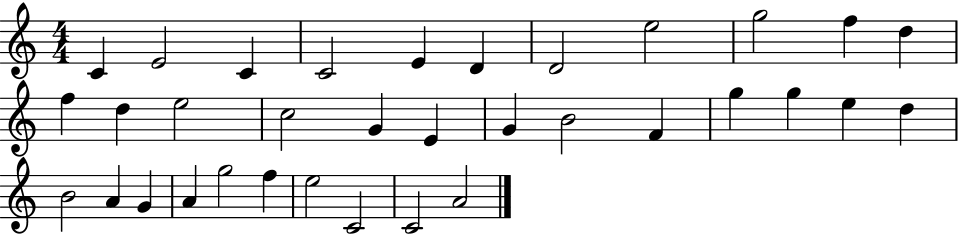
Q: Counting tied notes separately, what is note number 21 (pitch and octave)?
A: G5